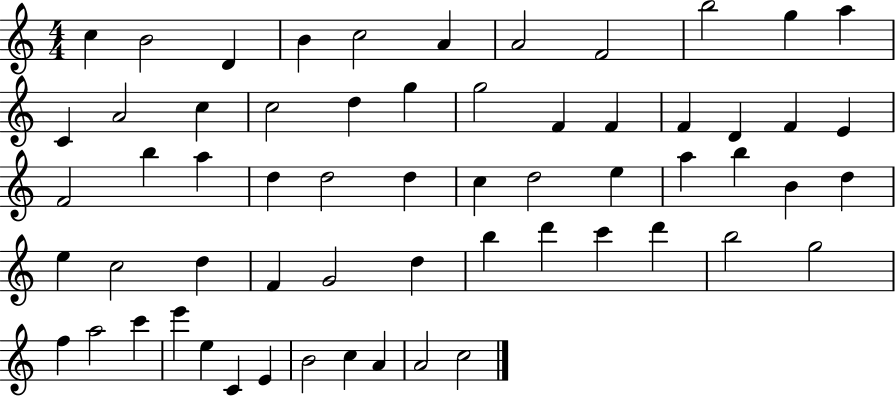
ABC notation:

X:1
T:
M:4/4
L:1/8
K:C
c2 B4 D2 | B2 c4 A2 | A4 F4 | b4 g2 a2 |
C2 A4 c2 | c4 d2 g2 | g4 F2 F2 | F2 D2 F2 E2 |
F4 b2 a2 | d2 d4 d2 | c2 d4 e2 | a2 b2 B2 d2 |
e2 c4 d2 | F2 G4 d2 | b2 d'2 c'2 d'2 | b4 g4 |
f2 a4 c'2 | e'2 e2 C2 E2 | B4 c2 A2 | A4 c4 |]